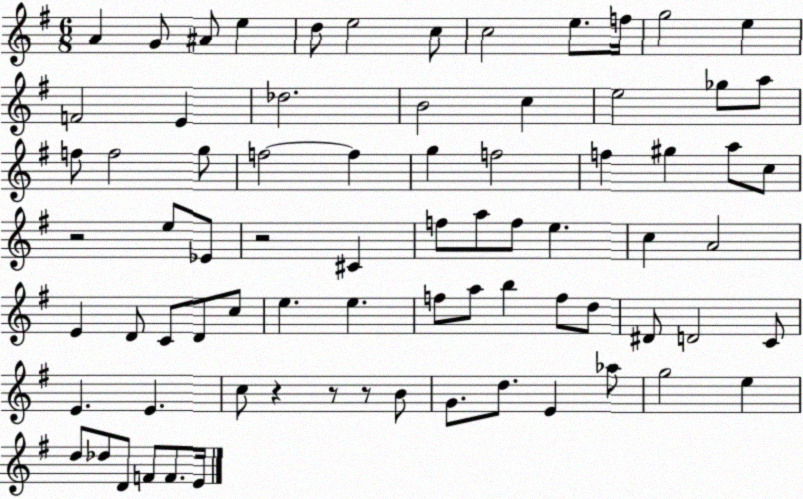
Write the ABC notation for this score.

X:1
T:
M:6/8
L:1/8
K:G
A2 G ^A e2 | d e4 c | c4 e3/2 =f/2 | g4 e2 |
=F4 E2 | _d6 | B4 c2 | e4 _g a |
=f =f4 g | =f4- =f2 | g2 =f4 | =f2 ^g2 a c |
z4 e _E | z4 ^C2 | =f a =f e3 | c2 A4 |
E2 D C D c | e3 e3 | =f a b2 =f d | ^D =D4 C |
E3 E3 | c z2 z z B | G3/2 d3/2 E2 _a | g4 e2 |
d _d =D =F =F3/2 E/2 |]